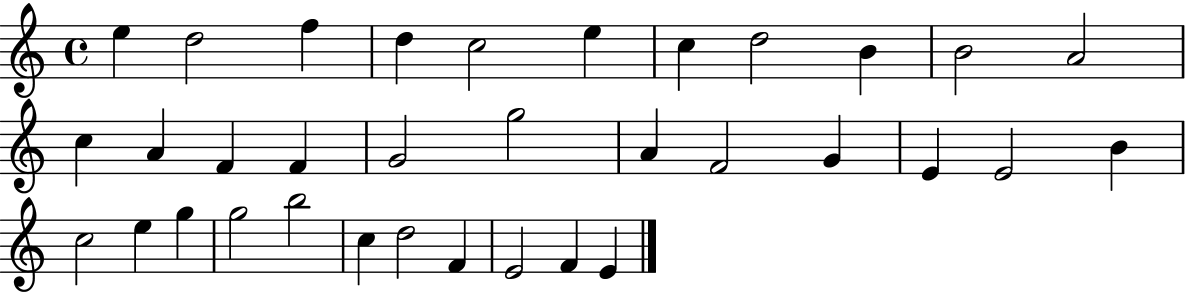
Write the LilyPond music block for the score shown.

{
  \clef treble
  \time 4/4
  \defaultTimeSignature
  \key c \major
  e''4 d''2 f''4 | d''4 c''2 e''4 | c''4 d''2 b'4 | b'2 a'2 | \break c''4 a'4 f'4 f'4 | g'2 g''2 | a'4 f'2 g'4 | e'4 e'2 b'4 | \break c''2 e''4 g''4 | g''2 b''2 | c''4 d''2 f'4 | e'2 f'4 e'4 | \break \bar "|."
}